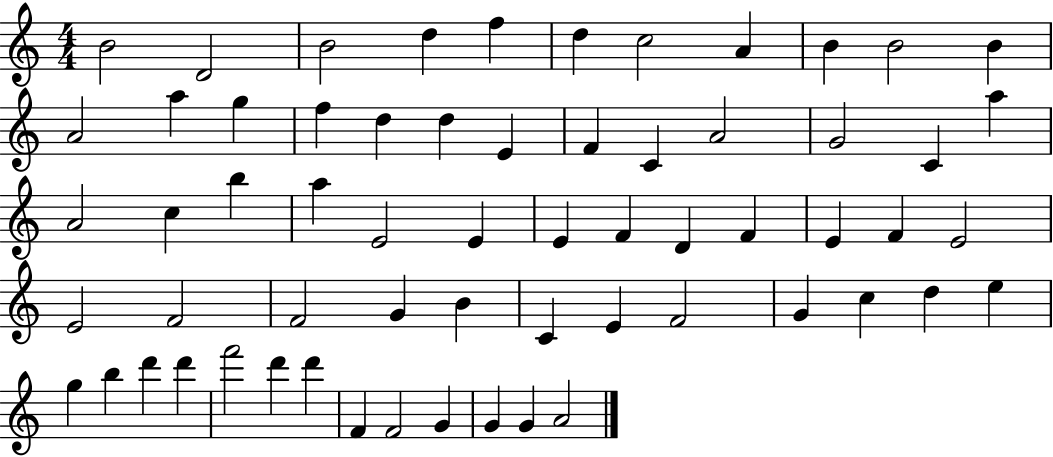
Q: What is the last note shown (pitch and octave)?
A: A4